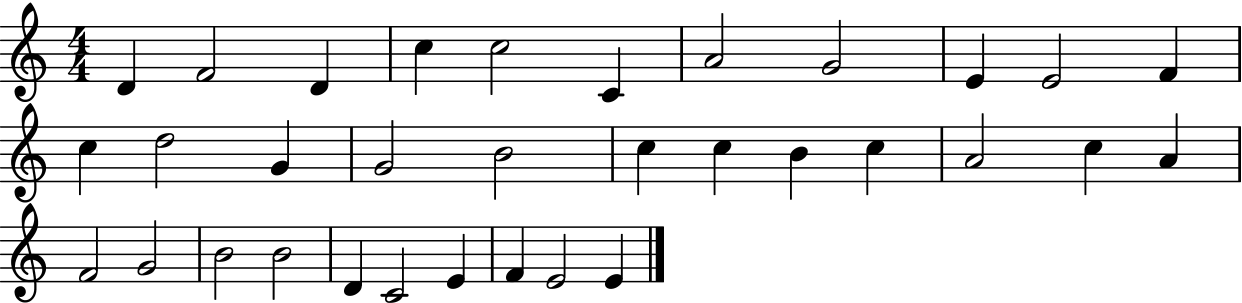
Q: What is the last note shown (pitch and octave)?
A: E4